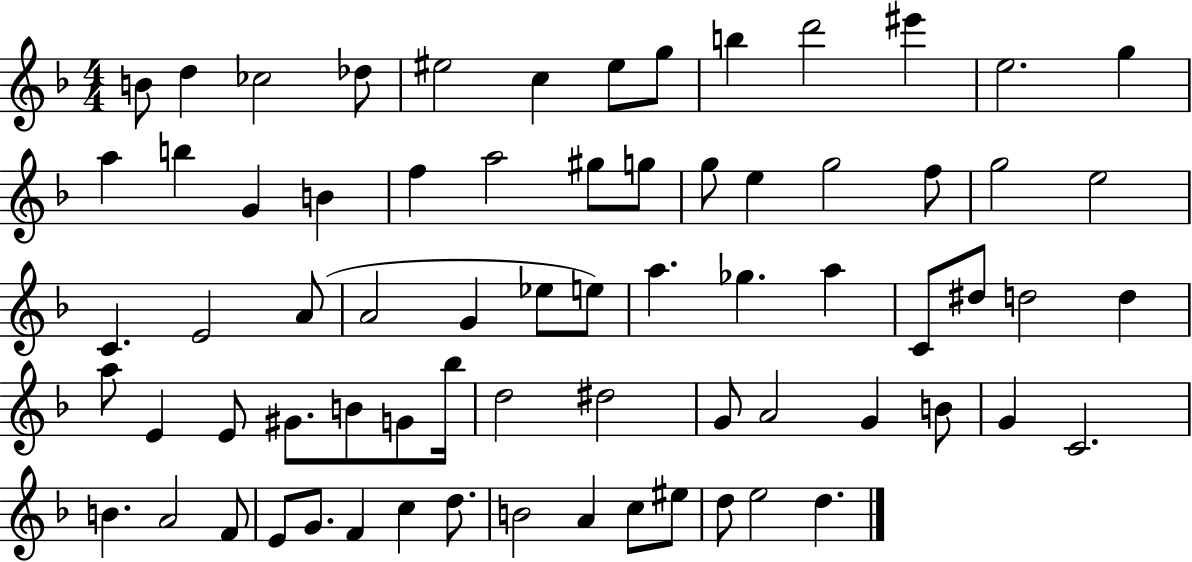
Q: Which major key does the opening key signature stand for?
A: F major